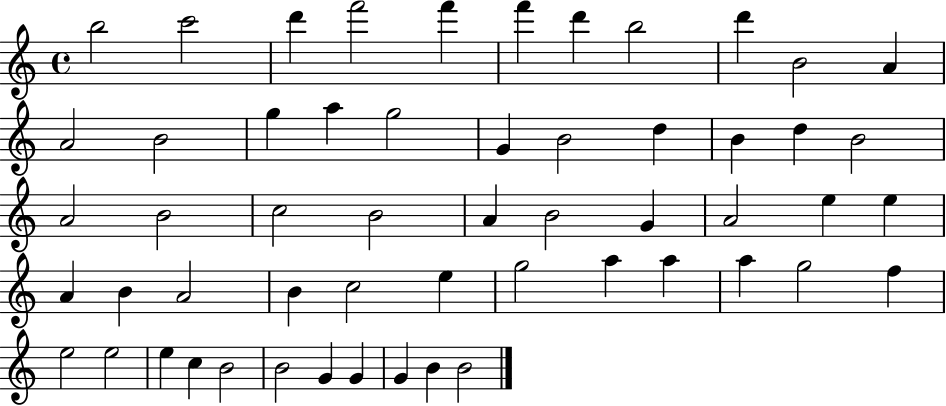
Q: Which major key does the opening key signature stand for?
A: C major